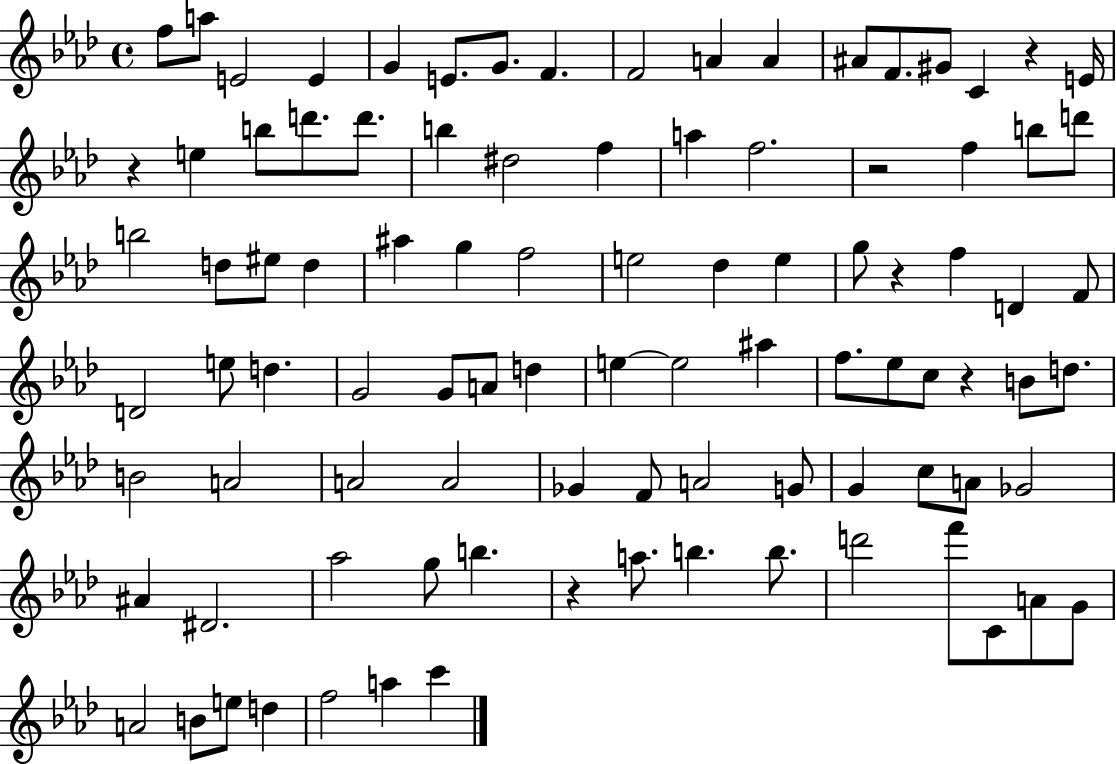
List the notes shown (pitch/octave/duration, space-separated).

F5/e A5/e E4/h E4/q G4/q E4/e. G4/e. F4/q. F4/h A4/q A4/q A#4/e F4/e. G#4/e C4/q R/q E4/s R/q E5/q B5/e D6/e. D6/e. B5/q D#5/h F5/q A5/q F5/h. R/h F5/q B5/e D6/e B5/h D5/e E#5/e D5/q A#5/q G5/q F5/h E5/h Db5/q E5/q G5/e R/q F5/q D4/q F4/e D4/h E5/e D5/q. G4/h G4/e A4/e D5/q E5/q E5/h A#5/q F5/e. Eb5/e C5/e R/q B4/e D5/e. B4/h A4/h A4/h A4/h Gb4/q F4/e A4/h G4/e G4/q C5/e A4/e Gb4/h A#4/q D#4/h. Ab5/h G5/e B5/q. R/q A5/e. B5/q. B5/e. D6/h F6/e C4/e A4/e G4/e A4/h B4/e E5/e D5/q F5/h A5/q C6/q